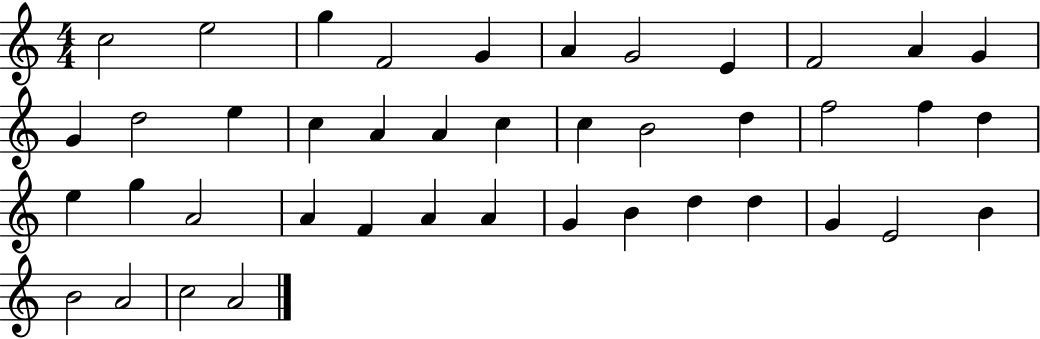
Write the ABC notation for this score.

X:1
T:
M:4/4
L:1/8
K:C
c4 e4 | g2 F4 G2 | A2 G4 E2 | F4 A2 G2 |
G2 d4 e2 | c2 A2 A2 c2 | c2 B4 d2 | f4 f2 d2 |
e2 g2 A4 | A2 F2 A2 A2 | G2 B2 d2 d2 | G2 E4 B2 |
B4 A4 | c4 A4 |]